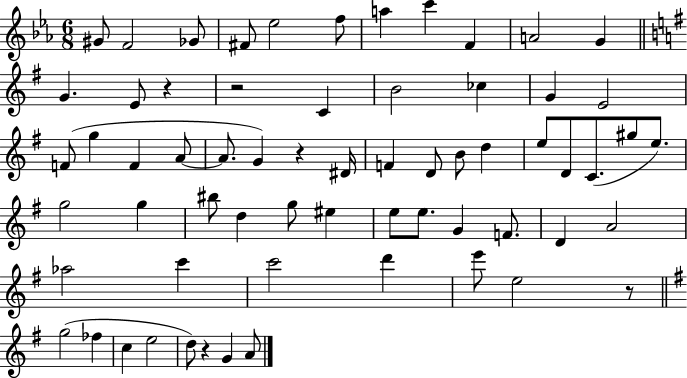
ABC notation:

X:1
T:
M:6/8
L:1/8
K:Eb
^G F4 _G | ^F e4 =f | =a2 c'2 F2 | =A4 G2 ||
K:G
G3 E z2 | z4 C2 | B4 _c2 | G2 E4 |
(=F g2 =F2 A- | A3/2 G2) z2 ^D/2 | =F2 D B d2 | e D (C3/2 ^g e3/2) |
g4 g2 | ^b d2 g ^e2 | e e3/2 G2 =F3/2 | D2 A4 |
_a4 c'2 | c'4 d'2 | e' e4 z ||
K:G
(g4 _f2 | c2 e4 | d) z2 G2 A |]